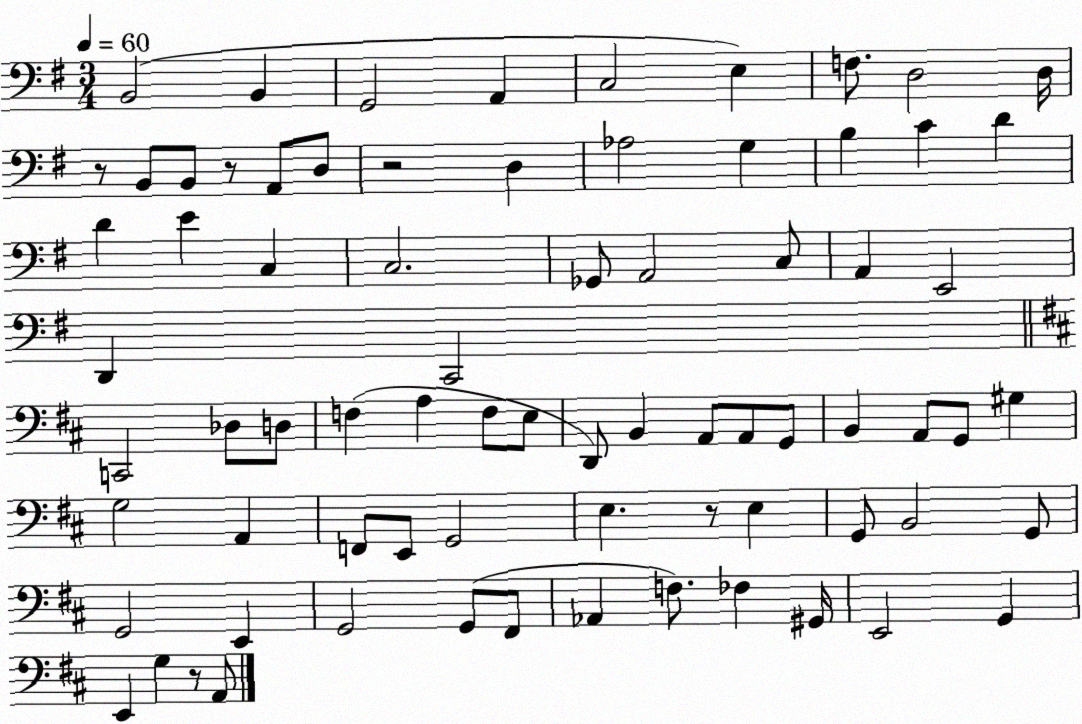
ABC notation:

X:1
T:
M:3/4
L:1/8
Q:1/4=60
K:G clef=bass
(B,,4 B,,2 | G,,4 A,,2 | C,4 E,2) | =F,3/2 D,4 D,/2 |
z B,, B,, z A,, D, | z4 D,2 | _A,4 G,2 | B,2 C2 D2 |
D2 E2 C,2 | C,6 | _G,, A,,4 C, | A,,2 E,,4 |
D,,2 C,,4 ||
K:Bm clef=bass
=C,,4 _D, =D, | (=F,2 A,2 =F, E, | D,,) B,,2 A,, A,, G,, | B,,2 A,, G,, ^G,2 |
G,4 A,,2 | =F,, E,, G,,4 | E,3 z E,2 | G,, B,,4 G,, |
G,,4 E,,2 | G,,4 (G,, F,, | _A,,2 =F,3/2) _F,2 ^G,,/2 | E,,4 G,,2 |
E,,2 G,2 z A,, |]